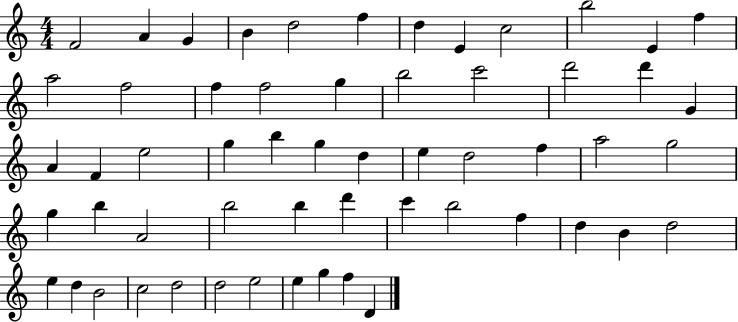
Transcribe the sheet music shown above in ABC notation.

X:1
T:
M:4/4
L:1/8
K:C
F4 A2 G2 | B2 d4 f2 | d2 E2 c4 | b4 E2 f2 |
a4 f4 | f2 f4 g2 | b4 c'4 | d'4 d'2 G2 |
A2 F2 e4 | g2 b2 g2 d2 | e2 d4 f2 | a4 g4 |
g2 b2 A4 | b4 b2 d'2 | c'2 b4 f2 | d2 B2 d4 |
e2 d2 B4 | c4 d4 | d4 e4 | e2 g2 f2 D2 |]